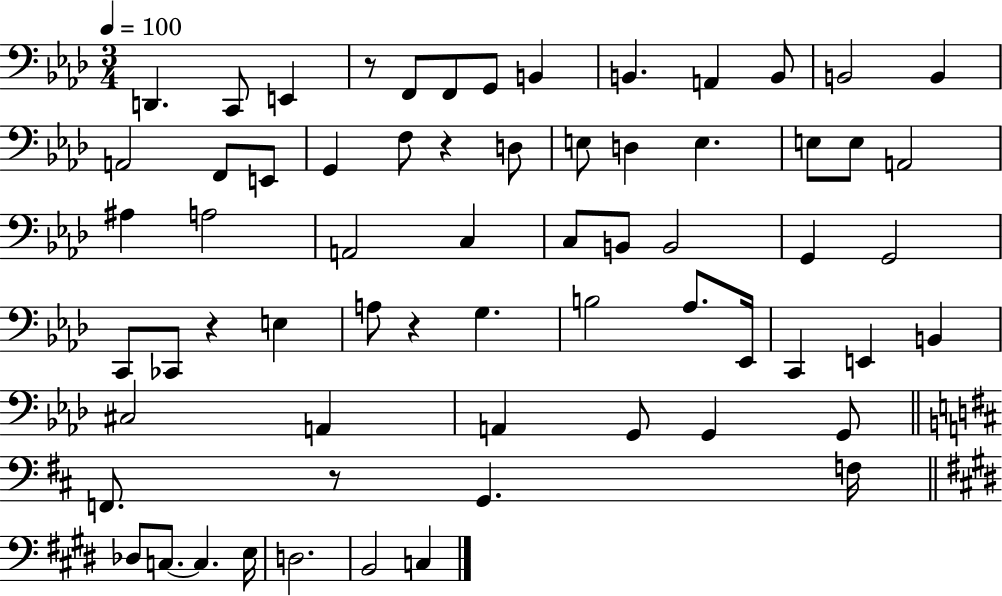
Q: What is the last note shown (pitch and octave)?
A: C3